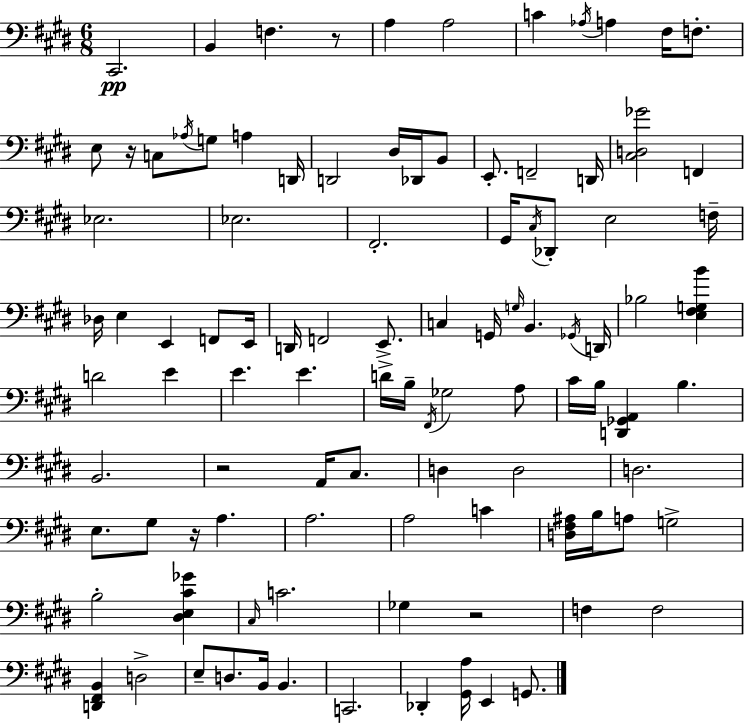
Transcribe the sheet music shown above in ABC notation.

X:1
T:
M:6/8
L:1/8
K:E clef=bass
!pp!C,,6 | B,,2 =F,3 z | A,2 A,4 | =C2 {/_A,/2} =A,2 F,/2 .=F,3/2 |
E, z/2 =C, {/_A,/2} =G, =A,2 =D,,/2 | =D,,4 ^D,/2 _D,,/2 B,, | .E,,3/2 !tenuto!=F,,4 =D,,/2 | [C,=D,_G]4 =F,,2 |
_E,6 | _E,6 | .F,,6 | G,,/2 {/C,/2} ._D,, E,4 !tenuto!=F,/2 |
_D,/2 E,2 E,,2 =F,, E,,/2 | =D,,/2 =F,,4 !accent!E,,3/2 | =C,2 =G,,/2 {=G,/2} B,,3 {/_G,,/2} =D,,/2 | _B,4 [E,F,=G,=B]2 |
=D4 E2 | E3 E3 | !accent!=D/2 !tenuto!B,/2 {/F,,/2} _G,4 A, | C/2 B,/2 [=D,,_G,,A,,]2 B,3 |
B,,6 | z4 A,,/2 C,3/2 | =D,2 =D,4 | =D,6 |
E,3/2 G, z/2 A,3 | A,6 | A,4 =C2 | [=D,F,^A,]/2 B,/2 =A, !accent!=G,4 |
.B,4 [D,E,C_G]2 | {C,/2} =C6 | _G,2 z4 | =F,2 =F,4 |
[=D,,F,,B,,]2 !accent!=D,4 | !tenuto!E, =D,3/2 B,,/2 B,,3 | =C,,6 | ._D,,2 [G,,A,]/2 E,,2 =G,,3/2 |]